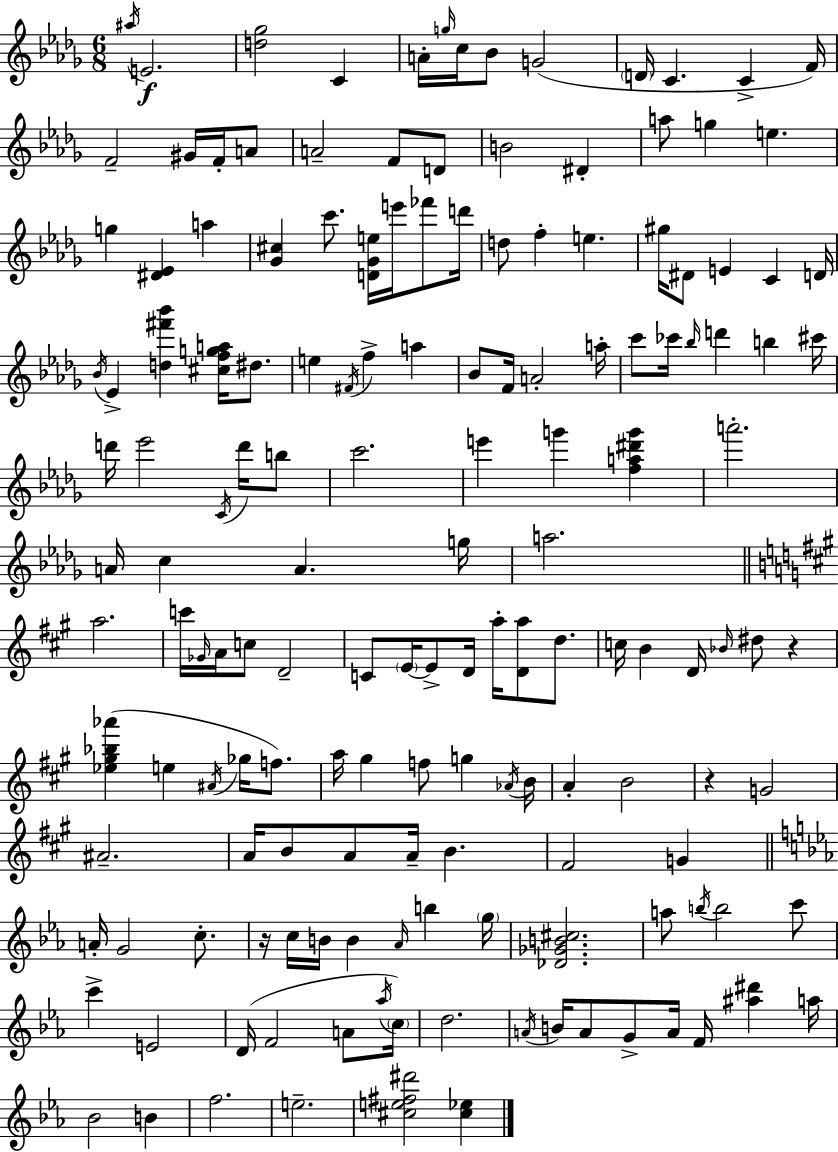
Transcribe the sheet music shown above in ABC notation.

X:1
T:
M:6/8
L:1/8
K:Bbm
{/^a/2} !f!=E6 | [=dg]4 C2 | .=A/2 {=g/2} c/2 B (=G4 | =D/2 C3 !accent!C2 F/2) |
!tenuto!F4 ^G/2 .F/2 =A | !tenuto!=A4 F =D | =B4 .^D2 | =a =g2 =e3 |
=g2 [^DE]2 =a2 | [G^c]2 =c'3/2 [=DG=e]/2 =e'/2 _f' =d'/2 | =d .f2 =e3 | ^g/2 ^D =E2 C2 =D/2 |
{/B/2} !accent!E2 [=d^f'b']2 [^c=f=g=a]/2 ^d3/2 | =e2 {/^F/2} !accent!=f2 =a2 | B F/2 .=A4 .=a/2 | c' _c'/2 {b/2} =d'2 =b2 ^c'/2 |
=d'/2 e'4 {/C/2} =d'/2 =b | c'6 | =e'2 =g'2 [f=a^d'=g']2 | .=a'6 |
=A/2 c2 =A3 =g/2 | =a6 ||
K:A
a6 | =c'/2 {_G/2} A/2 =c !tenuto!D4 | =C E/2- !accent!E D/2 .a/2 [Da] d3/2 | =c/2 B2 D/2 {_B/2} ^d z2 |
([_eg_b_a']2 =e2 {/^A/2} _g/2 =f3/2) | a/2 g2 =f =g2 {/_A/2} B/2 | .A2 B4 | z2 =G4 |
!tenuto!^A6 | A/2 B A !tenuto!A/2 B3 | F4 =G2 ||
K:Cm
.=A/2 G4 .c3/2 | z/2 c/2 =B/2 =B2 {A/2} =b2 g/2 | [_D_G=B^c]6 | =a {/=b/2} =b4 c' |
!accent!c'2 =E4 | (D/2 F4 =A {/_a/2} c/2) | d6 | {/=A/2} =B/2 =A !accent!G =A/2 F/2 [^a^d']2 =a/2 |
B4 =B2 | f6 | !tenuto!=e6 | [^c=e^f^d']4 [^c_e]2 |]